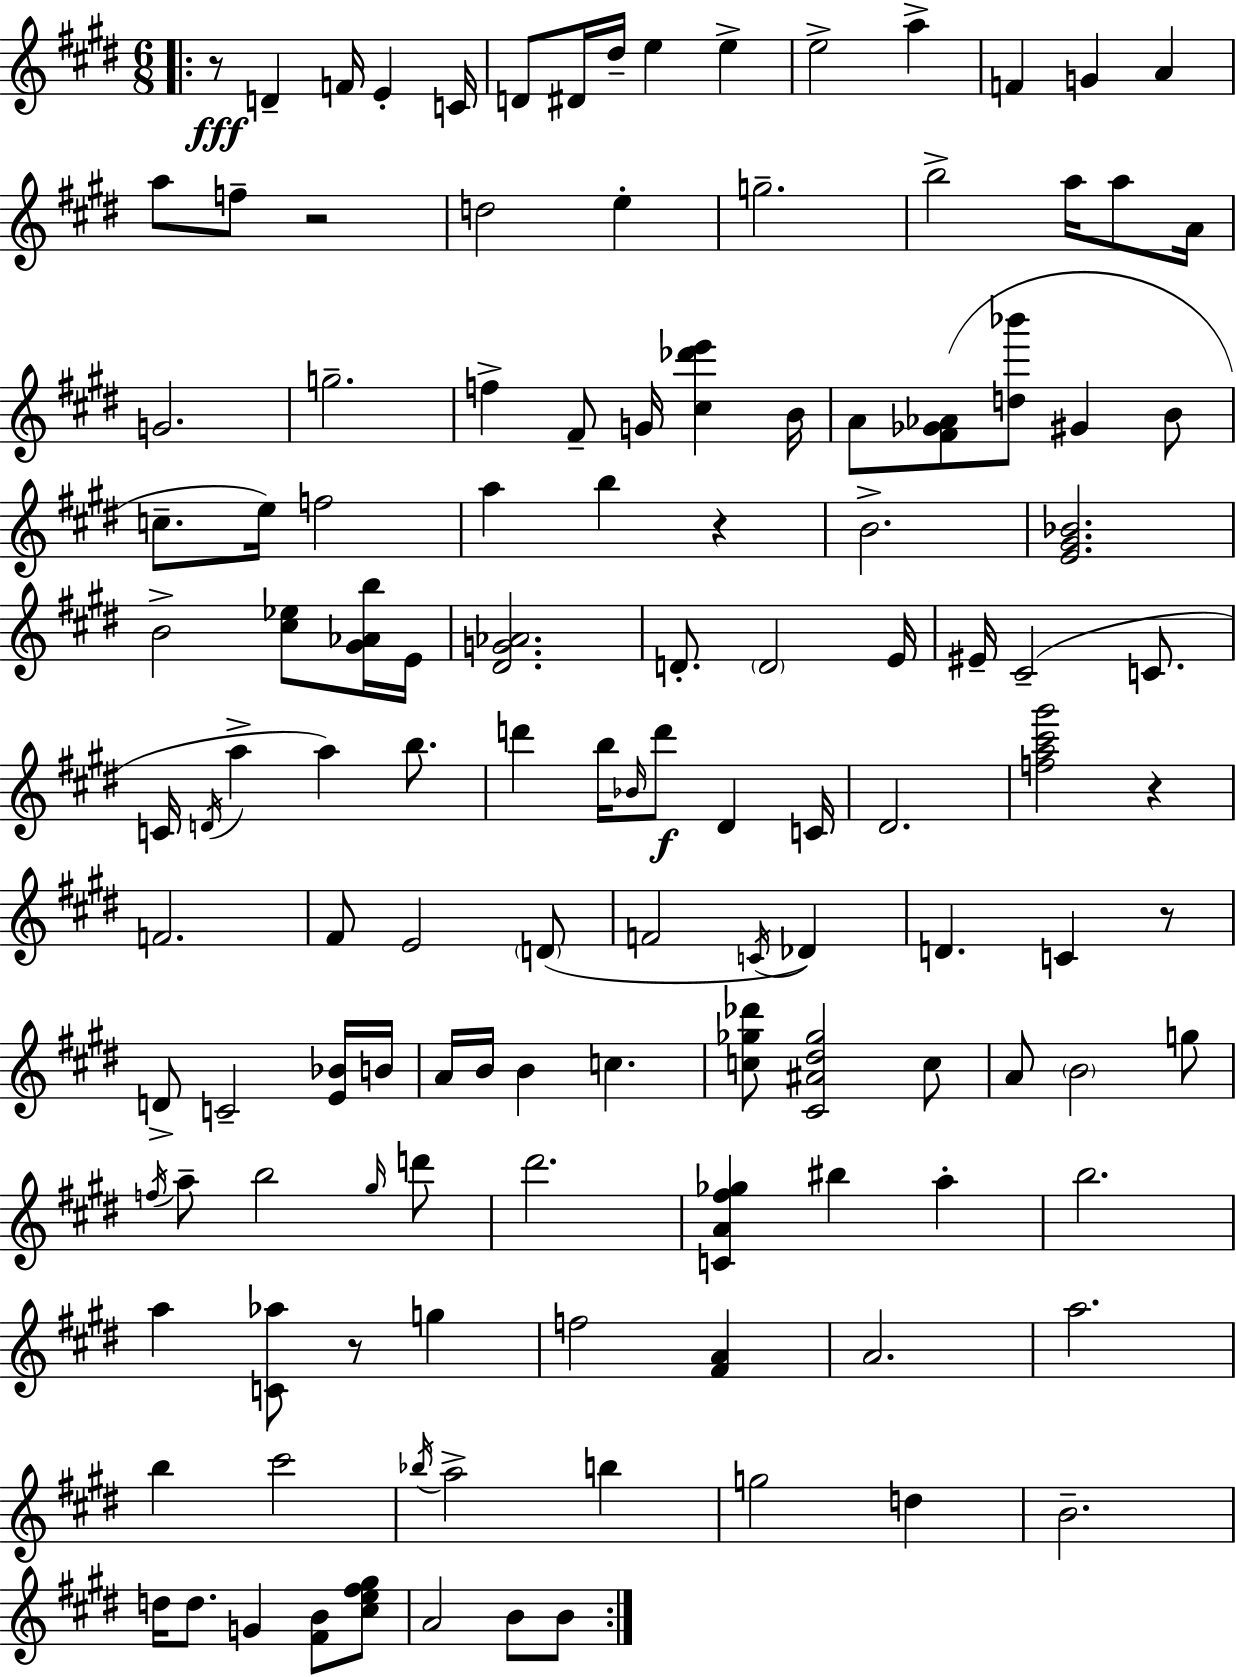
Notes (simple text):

R/e D4/q F4/s E4/q C4/s D4/e D#4/s D#5/s E5/q E5/q E5/h A5/q F4/q G4/q A4/q A5/e F5/e R/h D5/h E5/q G5/h. B5/h A5/s A5/e A4/s G4/h. G5/h. F5/q F#4/e G4/s [C#5,Db6,E6]/q B4/s A4/e [F#4,Gb4,Ab4]/e [D5,Bb6]/e G#4/q B4/e C5/e. E5/s F5/h A5/q B5/q R/q B4/h. [E4,G#4,Bb4]/h. B4/h [C#5,Eb5]/e [G#4,Ab4,B5]/s E4/s [D#4,G4,Ab4]/h. D4/e. D4/h E4/s E#4/s C#4/h C4/e. C4/s {D4/s} A5/q A5/q B5/e. D6/q B5/s {Bb4/s} D6/e D#4/q C4/s D#4/h. [F5,A5,C#6,G#6]/h R/q F4/h. F#4/e E4/h D4/e F4/h {C4/s} Db4/q D4/q. C4/q R/e D4/e C4/h [E4,Bb4]/s B4/s A4/s B4/s B4/q C5/q. [C5,Gb5,Db6]/e [C#4,A#4,D#5,Gb5]/h C5/e A4/e B4/h G5/e {F5/s} A5/e B5/h {G#5/s} D6/e D#6/h. [C4,A4,F#5,Gb5]/q B#5/q A5/q B5/h. A5/q [C4,Ab5]/e R/e G5/q F5/h [F#4,A4]/q A4/h. A5/h. B5/q C#6/h {Bb5/s} A5/h B5/q G5/h D5/q B4/h. D5/s D5/e. G4/q [F#4,B4]/e [C#5,E5,F#5,G#5]/e A4/h B4/e B4/e